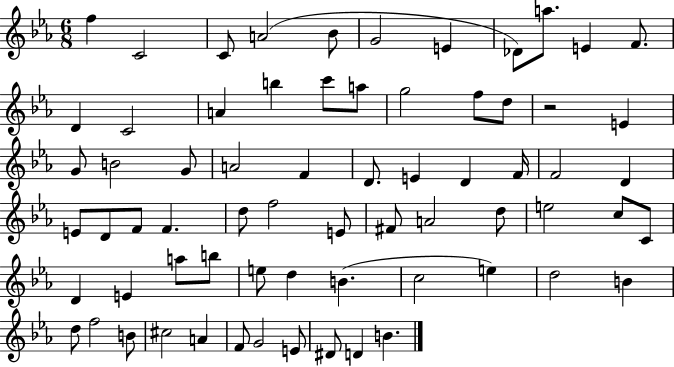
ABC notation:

X:1
T:
M:6/8
L:1/8
K:Eb
f2 C4 | C (=A4 B | G4 =E2 | _D) =a3/2 =E2 F3/2 |
D2 C4 | =A2 =b2 c' =a | g4 f d | z4 =E2 |
G =B4 G | =A4 F2 | D3/2 =E2 D2 F/2 | F4 D2 |
=E D F F3 | d f4 =E | ^F =A4 d | =e4 c C |
D2 =E2 =a =b | =e d2 (=B3 | c4 =e2) | d4 =B2 |
d f4 =B | ^c4 =A2 | F G4 =E | ^D =D2 =B3 |]